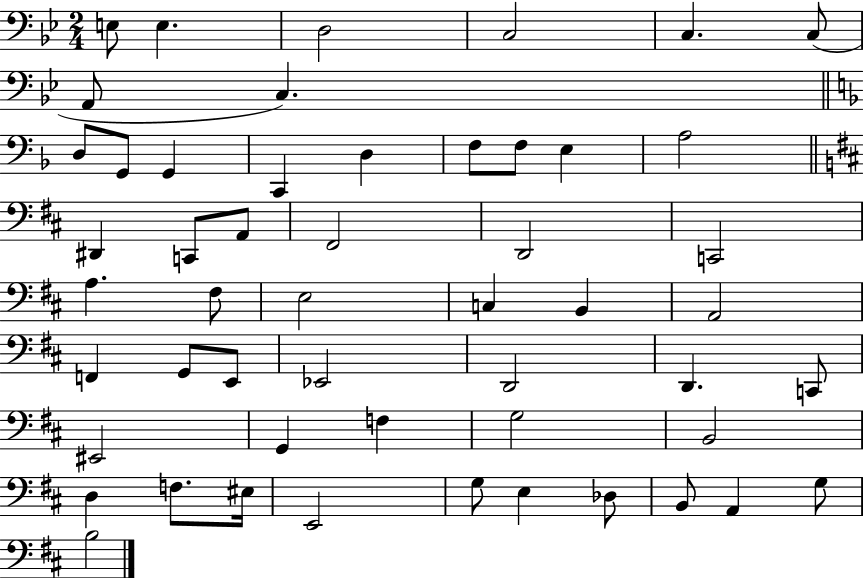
{
  \clef bass
  \numericTimeSignature
  \time 2/4
  \key bes \major
  e8 e4. | d2 | c2 | c4. c8( | \break a,8 c4.) | \bar "||" \break \key f \major d8 g,8 g,4 | c,4 d4 | f8 f8 e4 | a2 | \break \bar "||" \break \key d \major dis,4 c,8 a,8 | fis,2 | d,2 | c,2 | \break a4. fis8 | e2 | c4 b,4 | a,2 | \break f,4 g,8 e,8 | ees,2 | d,2 | d,4. c,8 | \break eis,2 | g,4 f4 | g2 | b,2 | \break d4 f8. eis16 | e,2 | g8 e4 des8 | b,8 a,4 g8 | \break b2 | \bar "|."
}